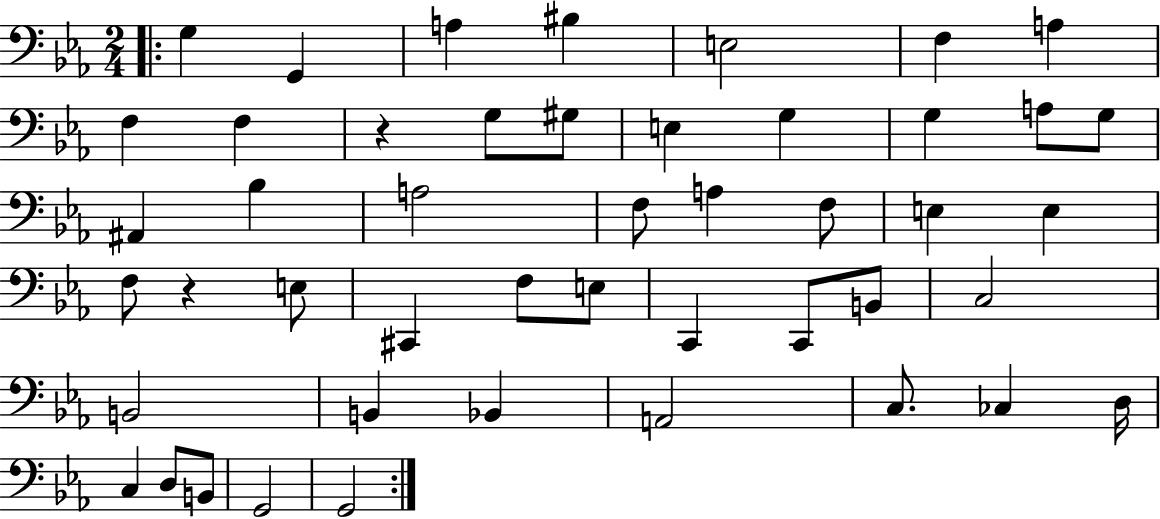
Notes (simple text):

G3/q G2/q A3/q B#3/q E3/h F3/q A3/q F3/q F3/q R/q G3/e G#3/e E3/q G3/q G3/q A3/e G3/e A#2/q Bb3/q A3/h F3/e A3/q F3/e E3/q E3/q F3/e R/q E3/e C#2/q F3/e E3/e C2/q C2/e B2/e C3/h B2/h B2/q Bb2/q A2/h C3/e. Cb3/q D3/s C3/q D3/e B2/e G2/h G2/h